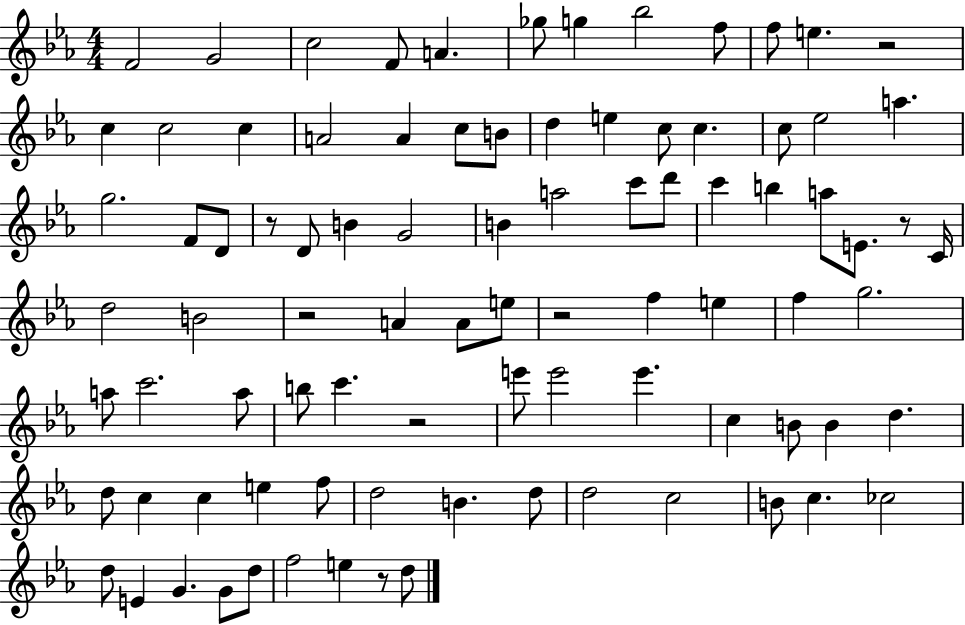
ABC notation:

X:1
T:
M:4/4
L:1/8
K:Eb
F4 G4 | c4 F =A3 | _g =g2 b4 f | f =e3 z4 |
c2 c4 c2 | =A4 =A2 c =B | d2 =e2 c c3 | c e4 =a3 |
g6 F D | z D =B2 G4 | =B2 =a4 c' d' | c'2 =b2 =a =E3/2 z C/2 |
d4 =B4 | z4 =A2 =A =e | z4 f2 =e2 | f2 g6 |
=a c'6 =a | =b c'3 z4 | =e' =e'4 =e'3 | c2 =B =B2 d3 |
d c2 c2 =e2 f | d4 =B3 d | d4 c4 | =B c3 _c4 |
d =E2 G3 G d | f4 =e2 z d |]